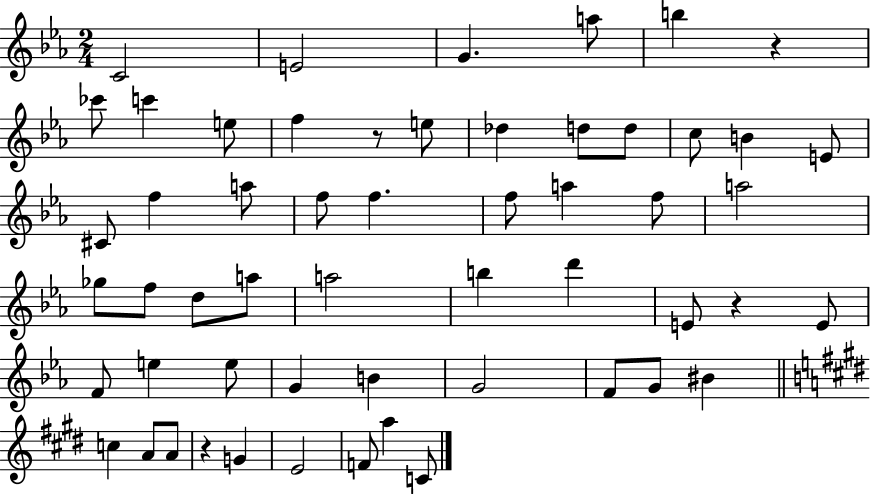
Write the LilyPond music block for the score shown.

{
  \clef treble
  \numericTimeSignature
  \time 2/4
  \key ees \major
  c'2 | e'2 | g'4. a''8 | b''4 r4 | \break ces'''8 c'''4 e''8 | f''4 r8 e''8 | des''4 d''8 d''8 | c''8 b'4 e'8 | \break cis'8 f''4 a''8 | f''8 f''4. | f''8 a''4 f''8 | a''2 | \break ges''8 f''8 d''8 a''8 | a''2 | b''4 d'''4 | e'8 r4 e'8 | \break f'8 e''4 e''8 | g'4 b'4 | g'2 | f'8 g'8 bis'4 | \break \bar "||" \break \key e \major c''4 a'8 a'8 | r4 g'4 | e'2 | f'8 a''4 c'8 | \break \bar "|."
}